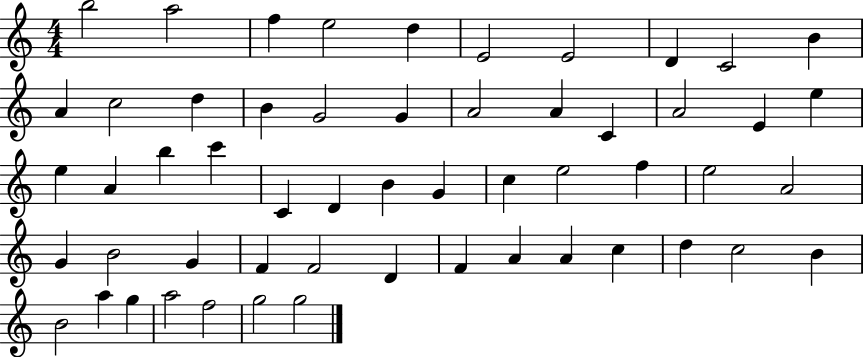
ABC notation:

X:1
T:
M:4/4
L:1/8
K:C
b4 a4 | f2 e4 d2 | E4 E4 | D2 C4 B2 |
A2 c4 d2 | B2 G4 G2 | A4 A2 C2 | A4 E2 e2 |
e2 A2 b2 c'2 | C2 D2 B2 G2 | c2 e4 f2 | e4 A4 |
G2 B4 G2 | F2 F4 D2 | F2 A2 A2 c2 | d2 c4 B2 |
B4 a2 g2 | a4 f4 | g4 g4 |]